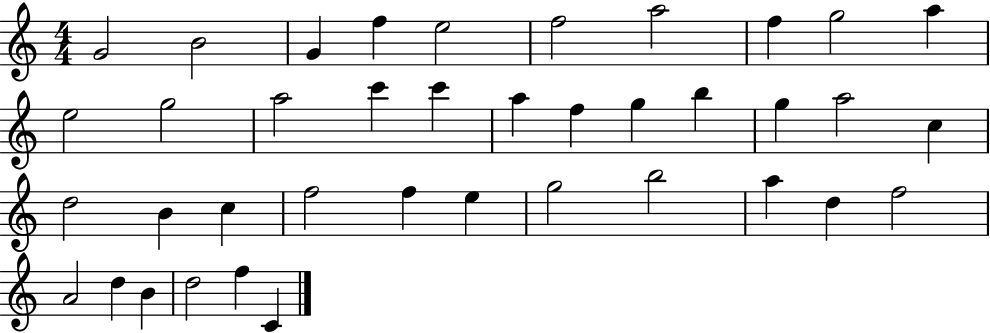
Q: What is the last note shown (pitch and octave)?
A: C4